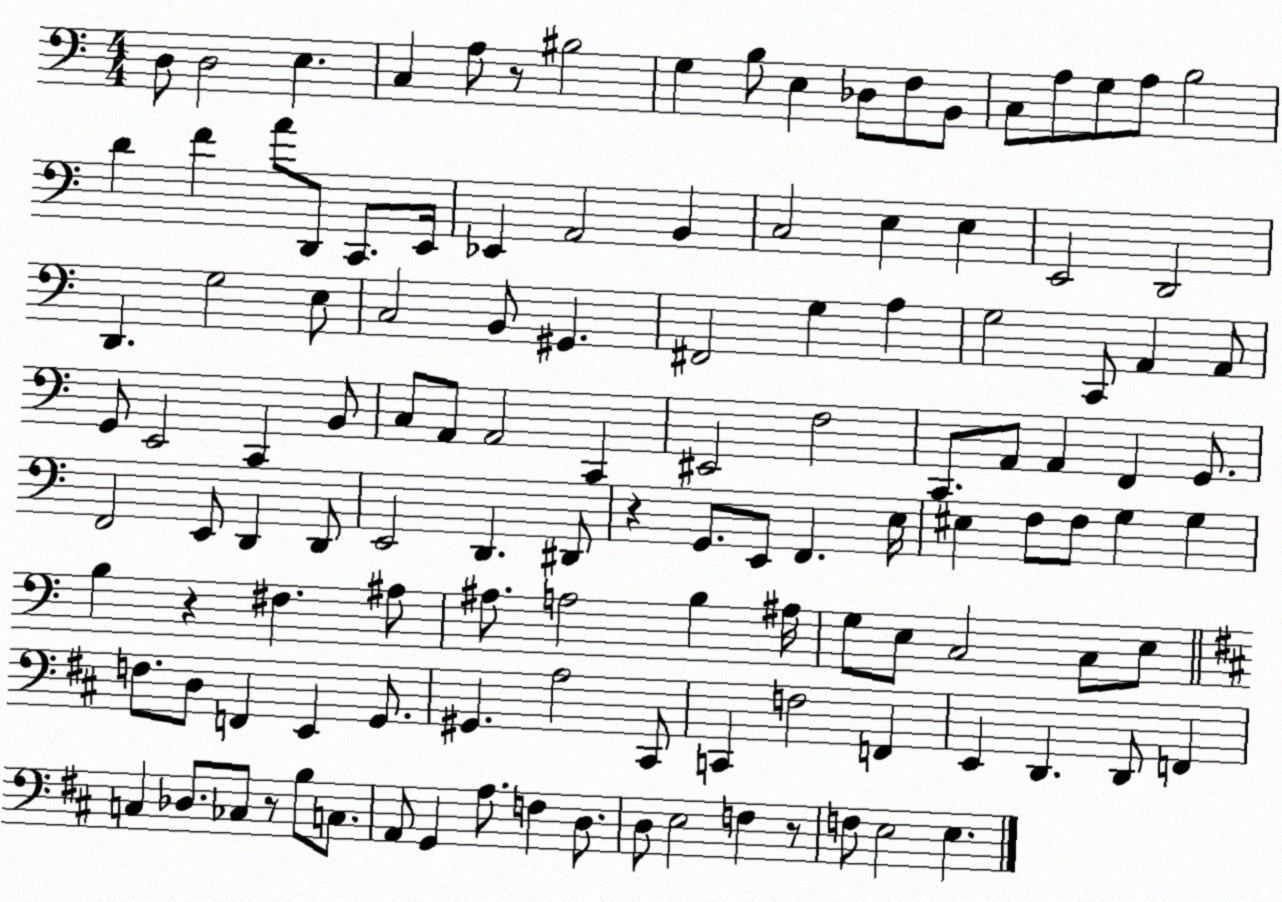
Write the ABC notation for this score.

X:1
T:
M:4/4
L:1/8
K:C clef=bass
D, D,4 E,3 | C,2 A, z ^B,4 | G,2 B, E,2 _D, F, B,, | C, A, G, A, B,4 |
D2 F2 A D,, C,,3/2 E,,/2 | _E,,2 A,,4 B,,2 | C,4 E,2 E,2 | E,,4 D,,4 |
D,,3 G,4 E, | C,4 B,, ^G,,3 | ^F,,4 G,2 A,2 | G,4 C,, A,,2 A,, |
G,, E,,4 C,,2 B,, | C, A,, A,,4 C,,2 | ^E,,4 F,4 | C,,3/2 A,, A,,2 F,,2 G,,3/2 |
F,,4 E,, D,,2 D,, | E,,4 D,,3 ^D,, | z2 G,,3/2 E,, F,,3 E,/2 | ^E,2 F, F, G,2 G,2 |
B,2 z2 ^F,3 ^A, | ^A,3/2 =A,4 B,2 ^A,/2 | G, E, C,4 C, E, ||
K:Bm clef=bass
=F,3/2 D, =F,,2 E,,2 G,,3/2 | ^G,,3 A,4 C,, | =C,,2 =F,4 =F,,2 | E,,2 D,,3 D,, =F,,2 |
=C,2 _D,3/2 _C, z B, =C,3/2 | A,, G,,2 A,3/2 =F,2 D,3/2 | D, E,4 =F,2 z | =F, E,4 E,3 |]